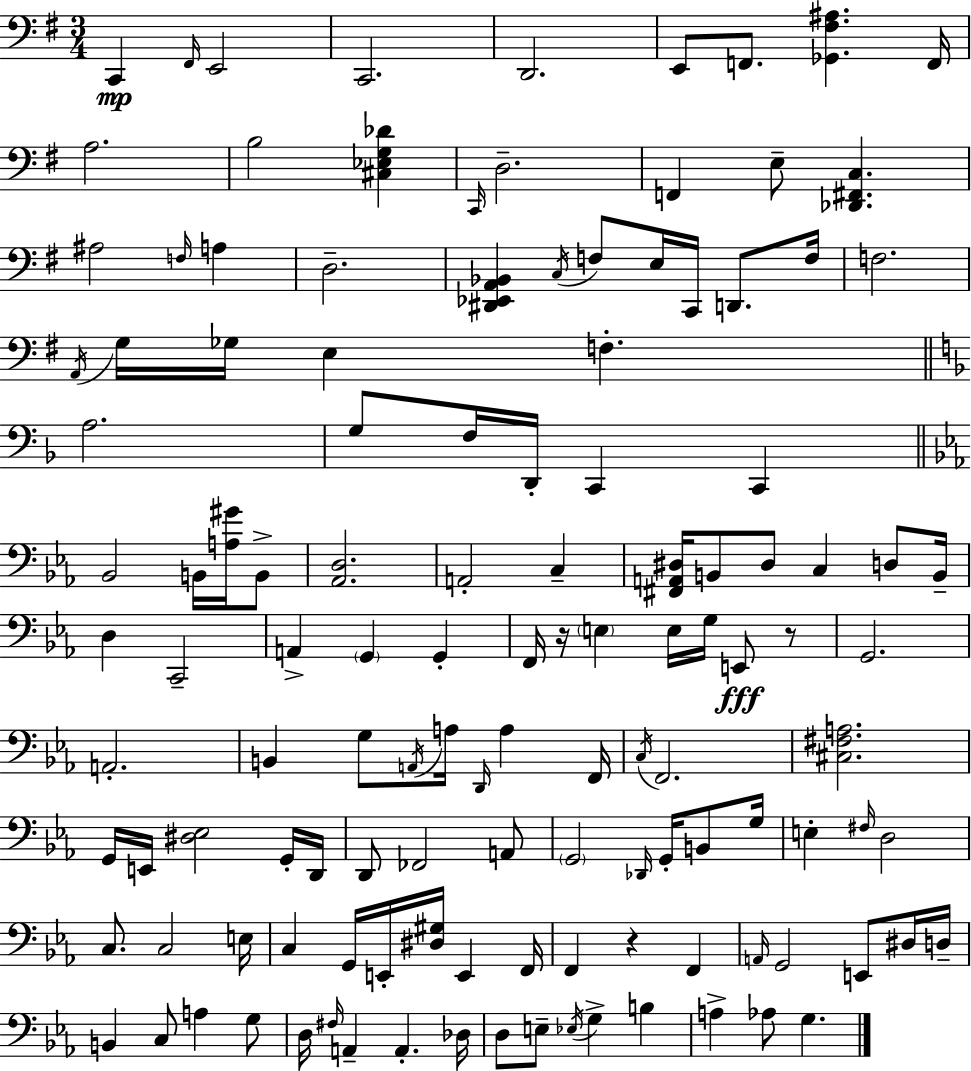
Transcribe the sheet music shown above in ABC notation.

X:1
T:
M:3/4
L:1/8
K:G clef=bass
!mp!C,,2 {F,,/2} E,,4 | C,,6 | D,,6 | E,, =F,,3/2 [_G,,^F,^A,]3 =F,,/2 |
A,6 | B,4 [^C,_E,G,_D]2 | {C,,/2} !tenuto!D,6 | =F,,2 !tenuto!E, [_D,,^F,,C,]3 |
^A,4 {=F,/2} =A,2 | !tenuto!D,6 | [^D,,_E,,A,,_B,,]2 {/C,/2} =F, =E,/2 C,,/2 =D,,3/2 =F,/2 | =F,6 |
{/A,,/2} G,/2 _G,/2 E,2 .=F,3 ||
K:F clef=bass
A,6 | G, F,/2 .D,,/2 C,,2 C,,2 ||
K:Cm clef=bass
B,,4 =B,,/2 [=A,^G]/2 !accent!=B,, | [A,,D,]6 | .=A,,4 !tenuto!C,2 | [^F,,=A,,^D,]/2 =B,, ^D, C,2 =D, !tenuto!=B,,/2 |
D,2 !tenuto!C,,4 | !accent!=A,,2 G,,2 .G,,2 | F,,/2 z/2 =E,2 =E,/2 G,/2 !fff!=E,, z | G,,6 |
.=A,,6 | =B,,2 G, {/=A,,/2} =A,/2 {D,,/2} =A,2 F,,/2 | {/C,/2} F,,6 | [^C,^F,=A,]6 |
G,,/2 =E,,/2 [^D,_E,]4 .G,,/2 =D,,/2 | D,, _F,,4 =A,, | G,,4 {_D,,/2} .G,,/2 =B,, G,/2 | .=E,2 {^F,/2} D,4 |
C,3/2 C,4 =E,/2 | C,2 G,,/2 .=E,,/2 [^D,^G,]/2 =E,,2 F,,/2 | F,,2 z2 F,,2 | {=A,,/2} G,,4 =E,, ^D,/2 !tenuto!=D,/2 |
=B,,2 C, =A,2 G, | D,/2 {^F,/2} !tenuto!=A,,2 .=A,,3 _D,/2 | D, !tenuto!=E, {/_E,/2} !accent!G,2 =B,2 | !accent!=A,2 _A, G,3 |]